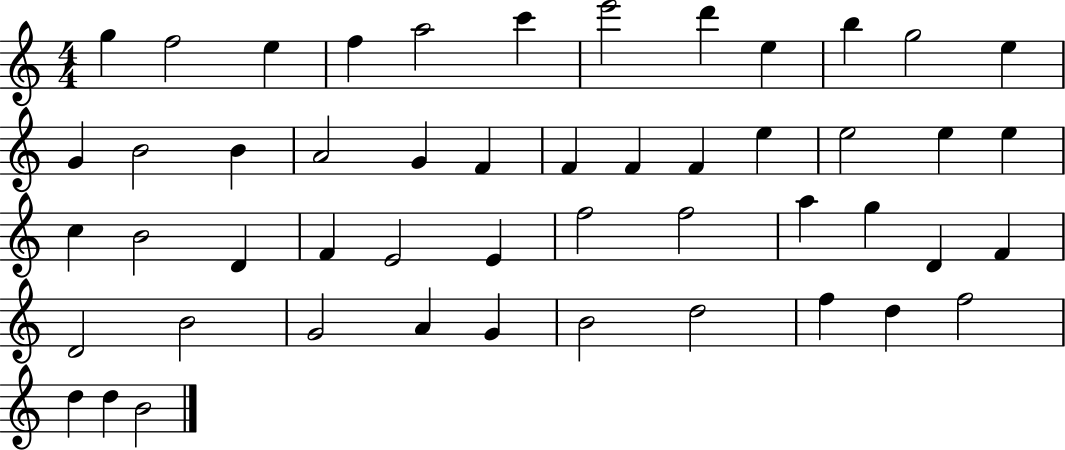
G5/q F5/h E5/q F5/q A5/h C6/q E6/h D6/q E5/q B5/q G5/h E5/q G4/q B4/h B4/q A4/h G4/q F4/q F4/q F4/q F4/q E5/q E5/h E5/q E5/q C5/q B4/h D4/q F4/q E4/h E4/q F5/h F5/h A5/q G5/q D4/q F4/q D4/h B4/h G4/h A4/q G4/q B4/h D5/h F5/q D5/q F5/h D5/q D5/q B4/h